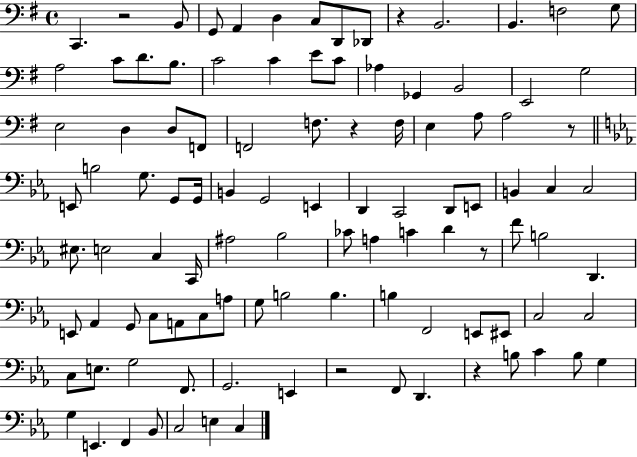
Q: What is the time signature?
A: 4/4